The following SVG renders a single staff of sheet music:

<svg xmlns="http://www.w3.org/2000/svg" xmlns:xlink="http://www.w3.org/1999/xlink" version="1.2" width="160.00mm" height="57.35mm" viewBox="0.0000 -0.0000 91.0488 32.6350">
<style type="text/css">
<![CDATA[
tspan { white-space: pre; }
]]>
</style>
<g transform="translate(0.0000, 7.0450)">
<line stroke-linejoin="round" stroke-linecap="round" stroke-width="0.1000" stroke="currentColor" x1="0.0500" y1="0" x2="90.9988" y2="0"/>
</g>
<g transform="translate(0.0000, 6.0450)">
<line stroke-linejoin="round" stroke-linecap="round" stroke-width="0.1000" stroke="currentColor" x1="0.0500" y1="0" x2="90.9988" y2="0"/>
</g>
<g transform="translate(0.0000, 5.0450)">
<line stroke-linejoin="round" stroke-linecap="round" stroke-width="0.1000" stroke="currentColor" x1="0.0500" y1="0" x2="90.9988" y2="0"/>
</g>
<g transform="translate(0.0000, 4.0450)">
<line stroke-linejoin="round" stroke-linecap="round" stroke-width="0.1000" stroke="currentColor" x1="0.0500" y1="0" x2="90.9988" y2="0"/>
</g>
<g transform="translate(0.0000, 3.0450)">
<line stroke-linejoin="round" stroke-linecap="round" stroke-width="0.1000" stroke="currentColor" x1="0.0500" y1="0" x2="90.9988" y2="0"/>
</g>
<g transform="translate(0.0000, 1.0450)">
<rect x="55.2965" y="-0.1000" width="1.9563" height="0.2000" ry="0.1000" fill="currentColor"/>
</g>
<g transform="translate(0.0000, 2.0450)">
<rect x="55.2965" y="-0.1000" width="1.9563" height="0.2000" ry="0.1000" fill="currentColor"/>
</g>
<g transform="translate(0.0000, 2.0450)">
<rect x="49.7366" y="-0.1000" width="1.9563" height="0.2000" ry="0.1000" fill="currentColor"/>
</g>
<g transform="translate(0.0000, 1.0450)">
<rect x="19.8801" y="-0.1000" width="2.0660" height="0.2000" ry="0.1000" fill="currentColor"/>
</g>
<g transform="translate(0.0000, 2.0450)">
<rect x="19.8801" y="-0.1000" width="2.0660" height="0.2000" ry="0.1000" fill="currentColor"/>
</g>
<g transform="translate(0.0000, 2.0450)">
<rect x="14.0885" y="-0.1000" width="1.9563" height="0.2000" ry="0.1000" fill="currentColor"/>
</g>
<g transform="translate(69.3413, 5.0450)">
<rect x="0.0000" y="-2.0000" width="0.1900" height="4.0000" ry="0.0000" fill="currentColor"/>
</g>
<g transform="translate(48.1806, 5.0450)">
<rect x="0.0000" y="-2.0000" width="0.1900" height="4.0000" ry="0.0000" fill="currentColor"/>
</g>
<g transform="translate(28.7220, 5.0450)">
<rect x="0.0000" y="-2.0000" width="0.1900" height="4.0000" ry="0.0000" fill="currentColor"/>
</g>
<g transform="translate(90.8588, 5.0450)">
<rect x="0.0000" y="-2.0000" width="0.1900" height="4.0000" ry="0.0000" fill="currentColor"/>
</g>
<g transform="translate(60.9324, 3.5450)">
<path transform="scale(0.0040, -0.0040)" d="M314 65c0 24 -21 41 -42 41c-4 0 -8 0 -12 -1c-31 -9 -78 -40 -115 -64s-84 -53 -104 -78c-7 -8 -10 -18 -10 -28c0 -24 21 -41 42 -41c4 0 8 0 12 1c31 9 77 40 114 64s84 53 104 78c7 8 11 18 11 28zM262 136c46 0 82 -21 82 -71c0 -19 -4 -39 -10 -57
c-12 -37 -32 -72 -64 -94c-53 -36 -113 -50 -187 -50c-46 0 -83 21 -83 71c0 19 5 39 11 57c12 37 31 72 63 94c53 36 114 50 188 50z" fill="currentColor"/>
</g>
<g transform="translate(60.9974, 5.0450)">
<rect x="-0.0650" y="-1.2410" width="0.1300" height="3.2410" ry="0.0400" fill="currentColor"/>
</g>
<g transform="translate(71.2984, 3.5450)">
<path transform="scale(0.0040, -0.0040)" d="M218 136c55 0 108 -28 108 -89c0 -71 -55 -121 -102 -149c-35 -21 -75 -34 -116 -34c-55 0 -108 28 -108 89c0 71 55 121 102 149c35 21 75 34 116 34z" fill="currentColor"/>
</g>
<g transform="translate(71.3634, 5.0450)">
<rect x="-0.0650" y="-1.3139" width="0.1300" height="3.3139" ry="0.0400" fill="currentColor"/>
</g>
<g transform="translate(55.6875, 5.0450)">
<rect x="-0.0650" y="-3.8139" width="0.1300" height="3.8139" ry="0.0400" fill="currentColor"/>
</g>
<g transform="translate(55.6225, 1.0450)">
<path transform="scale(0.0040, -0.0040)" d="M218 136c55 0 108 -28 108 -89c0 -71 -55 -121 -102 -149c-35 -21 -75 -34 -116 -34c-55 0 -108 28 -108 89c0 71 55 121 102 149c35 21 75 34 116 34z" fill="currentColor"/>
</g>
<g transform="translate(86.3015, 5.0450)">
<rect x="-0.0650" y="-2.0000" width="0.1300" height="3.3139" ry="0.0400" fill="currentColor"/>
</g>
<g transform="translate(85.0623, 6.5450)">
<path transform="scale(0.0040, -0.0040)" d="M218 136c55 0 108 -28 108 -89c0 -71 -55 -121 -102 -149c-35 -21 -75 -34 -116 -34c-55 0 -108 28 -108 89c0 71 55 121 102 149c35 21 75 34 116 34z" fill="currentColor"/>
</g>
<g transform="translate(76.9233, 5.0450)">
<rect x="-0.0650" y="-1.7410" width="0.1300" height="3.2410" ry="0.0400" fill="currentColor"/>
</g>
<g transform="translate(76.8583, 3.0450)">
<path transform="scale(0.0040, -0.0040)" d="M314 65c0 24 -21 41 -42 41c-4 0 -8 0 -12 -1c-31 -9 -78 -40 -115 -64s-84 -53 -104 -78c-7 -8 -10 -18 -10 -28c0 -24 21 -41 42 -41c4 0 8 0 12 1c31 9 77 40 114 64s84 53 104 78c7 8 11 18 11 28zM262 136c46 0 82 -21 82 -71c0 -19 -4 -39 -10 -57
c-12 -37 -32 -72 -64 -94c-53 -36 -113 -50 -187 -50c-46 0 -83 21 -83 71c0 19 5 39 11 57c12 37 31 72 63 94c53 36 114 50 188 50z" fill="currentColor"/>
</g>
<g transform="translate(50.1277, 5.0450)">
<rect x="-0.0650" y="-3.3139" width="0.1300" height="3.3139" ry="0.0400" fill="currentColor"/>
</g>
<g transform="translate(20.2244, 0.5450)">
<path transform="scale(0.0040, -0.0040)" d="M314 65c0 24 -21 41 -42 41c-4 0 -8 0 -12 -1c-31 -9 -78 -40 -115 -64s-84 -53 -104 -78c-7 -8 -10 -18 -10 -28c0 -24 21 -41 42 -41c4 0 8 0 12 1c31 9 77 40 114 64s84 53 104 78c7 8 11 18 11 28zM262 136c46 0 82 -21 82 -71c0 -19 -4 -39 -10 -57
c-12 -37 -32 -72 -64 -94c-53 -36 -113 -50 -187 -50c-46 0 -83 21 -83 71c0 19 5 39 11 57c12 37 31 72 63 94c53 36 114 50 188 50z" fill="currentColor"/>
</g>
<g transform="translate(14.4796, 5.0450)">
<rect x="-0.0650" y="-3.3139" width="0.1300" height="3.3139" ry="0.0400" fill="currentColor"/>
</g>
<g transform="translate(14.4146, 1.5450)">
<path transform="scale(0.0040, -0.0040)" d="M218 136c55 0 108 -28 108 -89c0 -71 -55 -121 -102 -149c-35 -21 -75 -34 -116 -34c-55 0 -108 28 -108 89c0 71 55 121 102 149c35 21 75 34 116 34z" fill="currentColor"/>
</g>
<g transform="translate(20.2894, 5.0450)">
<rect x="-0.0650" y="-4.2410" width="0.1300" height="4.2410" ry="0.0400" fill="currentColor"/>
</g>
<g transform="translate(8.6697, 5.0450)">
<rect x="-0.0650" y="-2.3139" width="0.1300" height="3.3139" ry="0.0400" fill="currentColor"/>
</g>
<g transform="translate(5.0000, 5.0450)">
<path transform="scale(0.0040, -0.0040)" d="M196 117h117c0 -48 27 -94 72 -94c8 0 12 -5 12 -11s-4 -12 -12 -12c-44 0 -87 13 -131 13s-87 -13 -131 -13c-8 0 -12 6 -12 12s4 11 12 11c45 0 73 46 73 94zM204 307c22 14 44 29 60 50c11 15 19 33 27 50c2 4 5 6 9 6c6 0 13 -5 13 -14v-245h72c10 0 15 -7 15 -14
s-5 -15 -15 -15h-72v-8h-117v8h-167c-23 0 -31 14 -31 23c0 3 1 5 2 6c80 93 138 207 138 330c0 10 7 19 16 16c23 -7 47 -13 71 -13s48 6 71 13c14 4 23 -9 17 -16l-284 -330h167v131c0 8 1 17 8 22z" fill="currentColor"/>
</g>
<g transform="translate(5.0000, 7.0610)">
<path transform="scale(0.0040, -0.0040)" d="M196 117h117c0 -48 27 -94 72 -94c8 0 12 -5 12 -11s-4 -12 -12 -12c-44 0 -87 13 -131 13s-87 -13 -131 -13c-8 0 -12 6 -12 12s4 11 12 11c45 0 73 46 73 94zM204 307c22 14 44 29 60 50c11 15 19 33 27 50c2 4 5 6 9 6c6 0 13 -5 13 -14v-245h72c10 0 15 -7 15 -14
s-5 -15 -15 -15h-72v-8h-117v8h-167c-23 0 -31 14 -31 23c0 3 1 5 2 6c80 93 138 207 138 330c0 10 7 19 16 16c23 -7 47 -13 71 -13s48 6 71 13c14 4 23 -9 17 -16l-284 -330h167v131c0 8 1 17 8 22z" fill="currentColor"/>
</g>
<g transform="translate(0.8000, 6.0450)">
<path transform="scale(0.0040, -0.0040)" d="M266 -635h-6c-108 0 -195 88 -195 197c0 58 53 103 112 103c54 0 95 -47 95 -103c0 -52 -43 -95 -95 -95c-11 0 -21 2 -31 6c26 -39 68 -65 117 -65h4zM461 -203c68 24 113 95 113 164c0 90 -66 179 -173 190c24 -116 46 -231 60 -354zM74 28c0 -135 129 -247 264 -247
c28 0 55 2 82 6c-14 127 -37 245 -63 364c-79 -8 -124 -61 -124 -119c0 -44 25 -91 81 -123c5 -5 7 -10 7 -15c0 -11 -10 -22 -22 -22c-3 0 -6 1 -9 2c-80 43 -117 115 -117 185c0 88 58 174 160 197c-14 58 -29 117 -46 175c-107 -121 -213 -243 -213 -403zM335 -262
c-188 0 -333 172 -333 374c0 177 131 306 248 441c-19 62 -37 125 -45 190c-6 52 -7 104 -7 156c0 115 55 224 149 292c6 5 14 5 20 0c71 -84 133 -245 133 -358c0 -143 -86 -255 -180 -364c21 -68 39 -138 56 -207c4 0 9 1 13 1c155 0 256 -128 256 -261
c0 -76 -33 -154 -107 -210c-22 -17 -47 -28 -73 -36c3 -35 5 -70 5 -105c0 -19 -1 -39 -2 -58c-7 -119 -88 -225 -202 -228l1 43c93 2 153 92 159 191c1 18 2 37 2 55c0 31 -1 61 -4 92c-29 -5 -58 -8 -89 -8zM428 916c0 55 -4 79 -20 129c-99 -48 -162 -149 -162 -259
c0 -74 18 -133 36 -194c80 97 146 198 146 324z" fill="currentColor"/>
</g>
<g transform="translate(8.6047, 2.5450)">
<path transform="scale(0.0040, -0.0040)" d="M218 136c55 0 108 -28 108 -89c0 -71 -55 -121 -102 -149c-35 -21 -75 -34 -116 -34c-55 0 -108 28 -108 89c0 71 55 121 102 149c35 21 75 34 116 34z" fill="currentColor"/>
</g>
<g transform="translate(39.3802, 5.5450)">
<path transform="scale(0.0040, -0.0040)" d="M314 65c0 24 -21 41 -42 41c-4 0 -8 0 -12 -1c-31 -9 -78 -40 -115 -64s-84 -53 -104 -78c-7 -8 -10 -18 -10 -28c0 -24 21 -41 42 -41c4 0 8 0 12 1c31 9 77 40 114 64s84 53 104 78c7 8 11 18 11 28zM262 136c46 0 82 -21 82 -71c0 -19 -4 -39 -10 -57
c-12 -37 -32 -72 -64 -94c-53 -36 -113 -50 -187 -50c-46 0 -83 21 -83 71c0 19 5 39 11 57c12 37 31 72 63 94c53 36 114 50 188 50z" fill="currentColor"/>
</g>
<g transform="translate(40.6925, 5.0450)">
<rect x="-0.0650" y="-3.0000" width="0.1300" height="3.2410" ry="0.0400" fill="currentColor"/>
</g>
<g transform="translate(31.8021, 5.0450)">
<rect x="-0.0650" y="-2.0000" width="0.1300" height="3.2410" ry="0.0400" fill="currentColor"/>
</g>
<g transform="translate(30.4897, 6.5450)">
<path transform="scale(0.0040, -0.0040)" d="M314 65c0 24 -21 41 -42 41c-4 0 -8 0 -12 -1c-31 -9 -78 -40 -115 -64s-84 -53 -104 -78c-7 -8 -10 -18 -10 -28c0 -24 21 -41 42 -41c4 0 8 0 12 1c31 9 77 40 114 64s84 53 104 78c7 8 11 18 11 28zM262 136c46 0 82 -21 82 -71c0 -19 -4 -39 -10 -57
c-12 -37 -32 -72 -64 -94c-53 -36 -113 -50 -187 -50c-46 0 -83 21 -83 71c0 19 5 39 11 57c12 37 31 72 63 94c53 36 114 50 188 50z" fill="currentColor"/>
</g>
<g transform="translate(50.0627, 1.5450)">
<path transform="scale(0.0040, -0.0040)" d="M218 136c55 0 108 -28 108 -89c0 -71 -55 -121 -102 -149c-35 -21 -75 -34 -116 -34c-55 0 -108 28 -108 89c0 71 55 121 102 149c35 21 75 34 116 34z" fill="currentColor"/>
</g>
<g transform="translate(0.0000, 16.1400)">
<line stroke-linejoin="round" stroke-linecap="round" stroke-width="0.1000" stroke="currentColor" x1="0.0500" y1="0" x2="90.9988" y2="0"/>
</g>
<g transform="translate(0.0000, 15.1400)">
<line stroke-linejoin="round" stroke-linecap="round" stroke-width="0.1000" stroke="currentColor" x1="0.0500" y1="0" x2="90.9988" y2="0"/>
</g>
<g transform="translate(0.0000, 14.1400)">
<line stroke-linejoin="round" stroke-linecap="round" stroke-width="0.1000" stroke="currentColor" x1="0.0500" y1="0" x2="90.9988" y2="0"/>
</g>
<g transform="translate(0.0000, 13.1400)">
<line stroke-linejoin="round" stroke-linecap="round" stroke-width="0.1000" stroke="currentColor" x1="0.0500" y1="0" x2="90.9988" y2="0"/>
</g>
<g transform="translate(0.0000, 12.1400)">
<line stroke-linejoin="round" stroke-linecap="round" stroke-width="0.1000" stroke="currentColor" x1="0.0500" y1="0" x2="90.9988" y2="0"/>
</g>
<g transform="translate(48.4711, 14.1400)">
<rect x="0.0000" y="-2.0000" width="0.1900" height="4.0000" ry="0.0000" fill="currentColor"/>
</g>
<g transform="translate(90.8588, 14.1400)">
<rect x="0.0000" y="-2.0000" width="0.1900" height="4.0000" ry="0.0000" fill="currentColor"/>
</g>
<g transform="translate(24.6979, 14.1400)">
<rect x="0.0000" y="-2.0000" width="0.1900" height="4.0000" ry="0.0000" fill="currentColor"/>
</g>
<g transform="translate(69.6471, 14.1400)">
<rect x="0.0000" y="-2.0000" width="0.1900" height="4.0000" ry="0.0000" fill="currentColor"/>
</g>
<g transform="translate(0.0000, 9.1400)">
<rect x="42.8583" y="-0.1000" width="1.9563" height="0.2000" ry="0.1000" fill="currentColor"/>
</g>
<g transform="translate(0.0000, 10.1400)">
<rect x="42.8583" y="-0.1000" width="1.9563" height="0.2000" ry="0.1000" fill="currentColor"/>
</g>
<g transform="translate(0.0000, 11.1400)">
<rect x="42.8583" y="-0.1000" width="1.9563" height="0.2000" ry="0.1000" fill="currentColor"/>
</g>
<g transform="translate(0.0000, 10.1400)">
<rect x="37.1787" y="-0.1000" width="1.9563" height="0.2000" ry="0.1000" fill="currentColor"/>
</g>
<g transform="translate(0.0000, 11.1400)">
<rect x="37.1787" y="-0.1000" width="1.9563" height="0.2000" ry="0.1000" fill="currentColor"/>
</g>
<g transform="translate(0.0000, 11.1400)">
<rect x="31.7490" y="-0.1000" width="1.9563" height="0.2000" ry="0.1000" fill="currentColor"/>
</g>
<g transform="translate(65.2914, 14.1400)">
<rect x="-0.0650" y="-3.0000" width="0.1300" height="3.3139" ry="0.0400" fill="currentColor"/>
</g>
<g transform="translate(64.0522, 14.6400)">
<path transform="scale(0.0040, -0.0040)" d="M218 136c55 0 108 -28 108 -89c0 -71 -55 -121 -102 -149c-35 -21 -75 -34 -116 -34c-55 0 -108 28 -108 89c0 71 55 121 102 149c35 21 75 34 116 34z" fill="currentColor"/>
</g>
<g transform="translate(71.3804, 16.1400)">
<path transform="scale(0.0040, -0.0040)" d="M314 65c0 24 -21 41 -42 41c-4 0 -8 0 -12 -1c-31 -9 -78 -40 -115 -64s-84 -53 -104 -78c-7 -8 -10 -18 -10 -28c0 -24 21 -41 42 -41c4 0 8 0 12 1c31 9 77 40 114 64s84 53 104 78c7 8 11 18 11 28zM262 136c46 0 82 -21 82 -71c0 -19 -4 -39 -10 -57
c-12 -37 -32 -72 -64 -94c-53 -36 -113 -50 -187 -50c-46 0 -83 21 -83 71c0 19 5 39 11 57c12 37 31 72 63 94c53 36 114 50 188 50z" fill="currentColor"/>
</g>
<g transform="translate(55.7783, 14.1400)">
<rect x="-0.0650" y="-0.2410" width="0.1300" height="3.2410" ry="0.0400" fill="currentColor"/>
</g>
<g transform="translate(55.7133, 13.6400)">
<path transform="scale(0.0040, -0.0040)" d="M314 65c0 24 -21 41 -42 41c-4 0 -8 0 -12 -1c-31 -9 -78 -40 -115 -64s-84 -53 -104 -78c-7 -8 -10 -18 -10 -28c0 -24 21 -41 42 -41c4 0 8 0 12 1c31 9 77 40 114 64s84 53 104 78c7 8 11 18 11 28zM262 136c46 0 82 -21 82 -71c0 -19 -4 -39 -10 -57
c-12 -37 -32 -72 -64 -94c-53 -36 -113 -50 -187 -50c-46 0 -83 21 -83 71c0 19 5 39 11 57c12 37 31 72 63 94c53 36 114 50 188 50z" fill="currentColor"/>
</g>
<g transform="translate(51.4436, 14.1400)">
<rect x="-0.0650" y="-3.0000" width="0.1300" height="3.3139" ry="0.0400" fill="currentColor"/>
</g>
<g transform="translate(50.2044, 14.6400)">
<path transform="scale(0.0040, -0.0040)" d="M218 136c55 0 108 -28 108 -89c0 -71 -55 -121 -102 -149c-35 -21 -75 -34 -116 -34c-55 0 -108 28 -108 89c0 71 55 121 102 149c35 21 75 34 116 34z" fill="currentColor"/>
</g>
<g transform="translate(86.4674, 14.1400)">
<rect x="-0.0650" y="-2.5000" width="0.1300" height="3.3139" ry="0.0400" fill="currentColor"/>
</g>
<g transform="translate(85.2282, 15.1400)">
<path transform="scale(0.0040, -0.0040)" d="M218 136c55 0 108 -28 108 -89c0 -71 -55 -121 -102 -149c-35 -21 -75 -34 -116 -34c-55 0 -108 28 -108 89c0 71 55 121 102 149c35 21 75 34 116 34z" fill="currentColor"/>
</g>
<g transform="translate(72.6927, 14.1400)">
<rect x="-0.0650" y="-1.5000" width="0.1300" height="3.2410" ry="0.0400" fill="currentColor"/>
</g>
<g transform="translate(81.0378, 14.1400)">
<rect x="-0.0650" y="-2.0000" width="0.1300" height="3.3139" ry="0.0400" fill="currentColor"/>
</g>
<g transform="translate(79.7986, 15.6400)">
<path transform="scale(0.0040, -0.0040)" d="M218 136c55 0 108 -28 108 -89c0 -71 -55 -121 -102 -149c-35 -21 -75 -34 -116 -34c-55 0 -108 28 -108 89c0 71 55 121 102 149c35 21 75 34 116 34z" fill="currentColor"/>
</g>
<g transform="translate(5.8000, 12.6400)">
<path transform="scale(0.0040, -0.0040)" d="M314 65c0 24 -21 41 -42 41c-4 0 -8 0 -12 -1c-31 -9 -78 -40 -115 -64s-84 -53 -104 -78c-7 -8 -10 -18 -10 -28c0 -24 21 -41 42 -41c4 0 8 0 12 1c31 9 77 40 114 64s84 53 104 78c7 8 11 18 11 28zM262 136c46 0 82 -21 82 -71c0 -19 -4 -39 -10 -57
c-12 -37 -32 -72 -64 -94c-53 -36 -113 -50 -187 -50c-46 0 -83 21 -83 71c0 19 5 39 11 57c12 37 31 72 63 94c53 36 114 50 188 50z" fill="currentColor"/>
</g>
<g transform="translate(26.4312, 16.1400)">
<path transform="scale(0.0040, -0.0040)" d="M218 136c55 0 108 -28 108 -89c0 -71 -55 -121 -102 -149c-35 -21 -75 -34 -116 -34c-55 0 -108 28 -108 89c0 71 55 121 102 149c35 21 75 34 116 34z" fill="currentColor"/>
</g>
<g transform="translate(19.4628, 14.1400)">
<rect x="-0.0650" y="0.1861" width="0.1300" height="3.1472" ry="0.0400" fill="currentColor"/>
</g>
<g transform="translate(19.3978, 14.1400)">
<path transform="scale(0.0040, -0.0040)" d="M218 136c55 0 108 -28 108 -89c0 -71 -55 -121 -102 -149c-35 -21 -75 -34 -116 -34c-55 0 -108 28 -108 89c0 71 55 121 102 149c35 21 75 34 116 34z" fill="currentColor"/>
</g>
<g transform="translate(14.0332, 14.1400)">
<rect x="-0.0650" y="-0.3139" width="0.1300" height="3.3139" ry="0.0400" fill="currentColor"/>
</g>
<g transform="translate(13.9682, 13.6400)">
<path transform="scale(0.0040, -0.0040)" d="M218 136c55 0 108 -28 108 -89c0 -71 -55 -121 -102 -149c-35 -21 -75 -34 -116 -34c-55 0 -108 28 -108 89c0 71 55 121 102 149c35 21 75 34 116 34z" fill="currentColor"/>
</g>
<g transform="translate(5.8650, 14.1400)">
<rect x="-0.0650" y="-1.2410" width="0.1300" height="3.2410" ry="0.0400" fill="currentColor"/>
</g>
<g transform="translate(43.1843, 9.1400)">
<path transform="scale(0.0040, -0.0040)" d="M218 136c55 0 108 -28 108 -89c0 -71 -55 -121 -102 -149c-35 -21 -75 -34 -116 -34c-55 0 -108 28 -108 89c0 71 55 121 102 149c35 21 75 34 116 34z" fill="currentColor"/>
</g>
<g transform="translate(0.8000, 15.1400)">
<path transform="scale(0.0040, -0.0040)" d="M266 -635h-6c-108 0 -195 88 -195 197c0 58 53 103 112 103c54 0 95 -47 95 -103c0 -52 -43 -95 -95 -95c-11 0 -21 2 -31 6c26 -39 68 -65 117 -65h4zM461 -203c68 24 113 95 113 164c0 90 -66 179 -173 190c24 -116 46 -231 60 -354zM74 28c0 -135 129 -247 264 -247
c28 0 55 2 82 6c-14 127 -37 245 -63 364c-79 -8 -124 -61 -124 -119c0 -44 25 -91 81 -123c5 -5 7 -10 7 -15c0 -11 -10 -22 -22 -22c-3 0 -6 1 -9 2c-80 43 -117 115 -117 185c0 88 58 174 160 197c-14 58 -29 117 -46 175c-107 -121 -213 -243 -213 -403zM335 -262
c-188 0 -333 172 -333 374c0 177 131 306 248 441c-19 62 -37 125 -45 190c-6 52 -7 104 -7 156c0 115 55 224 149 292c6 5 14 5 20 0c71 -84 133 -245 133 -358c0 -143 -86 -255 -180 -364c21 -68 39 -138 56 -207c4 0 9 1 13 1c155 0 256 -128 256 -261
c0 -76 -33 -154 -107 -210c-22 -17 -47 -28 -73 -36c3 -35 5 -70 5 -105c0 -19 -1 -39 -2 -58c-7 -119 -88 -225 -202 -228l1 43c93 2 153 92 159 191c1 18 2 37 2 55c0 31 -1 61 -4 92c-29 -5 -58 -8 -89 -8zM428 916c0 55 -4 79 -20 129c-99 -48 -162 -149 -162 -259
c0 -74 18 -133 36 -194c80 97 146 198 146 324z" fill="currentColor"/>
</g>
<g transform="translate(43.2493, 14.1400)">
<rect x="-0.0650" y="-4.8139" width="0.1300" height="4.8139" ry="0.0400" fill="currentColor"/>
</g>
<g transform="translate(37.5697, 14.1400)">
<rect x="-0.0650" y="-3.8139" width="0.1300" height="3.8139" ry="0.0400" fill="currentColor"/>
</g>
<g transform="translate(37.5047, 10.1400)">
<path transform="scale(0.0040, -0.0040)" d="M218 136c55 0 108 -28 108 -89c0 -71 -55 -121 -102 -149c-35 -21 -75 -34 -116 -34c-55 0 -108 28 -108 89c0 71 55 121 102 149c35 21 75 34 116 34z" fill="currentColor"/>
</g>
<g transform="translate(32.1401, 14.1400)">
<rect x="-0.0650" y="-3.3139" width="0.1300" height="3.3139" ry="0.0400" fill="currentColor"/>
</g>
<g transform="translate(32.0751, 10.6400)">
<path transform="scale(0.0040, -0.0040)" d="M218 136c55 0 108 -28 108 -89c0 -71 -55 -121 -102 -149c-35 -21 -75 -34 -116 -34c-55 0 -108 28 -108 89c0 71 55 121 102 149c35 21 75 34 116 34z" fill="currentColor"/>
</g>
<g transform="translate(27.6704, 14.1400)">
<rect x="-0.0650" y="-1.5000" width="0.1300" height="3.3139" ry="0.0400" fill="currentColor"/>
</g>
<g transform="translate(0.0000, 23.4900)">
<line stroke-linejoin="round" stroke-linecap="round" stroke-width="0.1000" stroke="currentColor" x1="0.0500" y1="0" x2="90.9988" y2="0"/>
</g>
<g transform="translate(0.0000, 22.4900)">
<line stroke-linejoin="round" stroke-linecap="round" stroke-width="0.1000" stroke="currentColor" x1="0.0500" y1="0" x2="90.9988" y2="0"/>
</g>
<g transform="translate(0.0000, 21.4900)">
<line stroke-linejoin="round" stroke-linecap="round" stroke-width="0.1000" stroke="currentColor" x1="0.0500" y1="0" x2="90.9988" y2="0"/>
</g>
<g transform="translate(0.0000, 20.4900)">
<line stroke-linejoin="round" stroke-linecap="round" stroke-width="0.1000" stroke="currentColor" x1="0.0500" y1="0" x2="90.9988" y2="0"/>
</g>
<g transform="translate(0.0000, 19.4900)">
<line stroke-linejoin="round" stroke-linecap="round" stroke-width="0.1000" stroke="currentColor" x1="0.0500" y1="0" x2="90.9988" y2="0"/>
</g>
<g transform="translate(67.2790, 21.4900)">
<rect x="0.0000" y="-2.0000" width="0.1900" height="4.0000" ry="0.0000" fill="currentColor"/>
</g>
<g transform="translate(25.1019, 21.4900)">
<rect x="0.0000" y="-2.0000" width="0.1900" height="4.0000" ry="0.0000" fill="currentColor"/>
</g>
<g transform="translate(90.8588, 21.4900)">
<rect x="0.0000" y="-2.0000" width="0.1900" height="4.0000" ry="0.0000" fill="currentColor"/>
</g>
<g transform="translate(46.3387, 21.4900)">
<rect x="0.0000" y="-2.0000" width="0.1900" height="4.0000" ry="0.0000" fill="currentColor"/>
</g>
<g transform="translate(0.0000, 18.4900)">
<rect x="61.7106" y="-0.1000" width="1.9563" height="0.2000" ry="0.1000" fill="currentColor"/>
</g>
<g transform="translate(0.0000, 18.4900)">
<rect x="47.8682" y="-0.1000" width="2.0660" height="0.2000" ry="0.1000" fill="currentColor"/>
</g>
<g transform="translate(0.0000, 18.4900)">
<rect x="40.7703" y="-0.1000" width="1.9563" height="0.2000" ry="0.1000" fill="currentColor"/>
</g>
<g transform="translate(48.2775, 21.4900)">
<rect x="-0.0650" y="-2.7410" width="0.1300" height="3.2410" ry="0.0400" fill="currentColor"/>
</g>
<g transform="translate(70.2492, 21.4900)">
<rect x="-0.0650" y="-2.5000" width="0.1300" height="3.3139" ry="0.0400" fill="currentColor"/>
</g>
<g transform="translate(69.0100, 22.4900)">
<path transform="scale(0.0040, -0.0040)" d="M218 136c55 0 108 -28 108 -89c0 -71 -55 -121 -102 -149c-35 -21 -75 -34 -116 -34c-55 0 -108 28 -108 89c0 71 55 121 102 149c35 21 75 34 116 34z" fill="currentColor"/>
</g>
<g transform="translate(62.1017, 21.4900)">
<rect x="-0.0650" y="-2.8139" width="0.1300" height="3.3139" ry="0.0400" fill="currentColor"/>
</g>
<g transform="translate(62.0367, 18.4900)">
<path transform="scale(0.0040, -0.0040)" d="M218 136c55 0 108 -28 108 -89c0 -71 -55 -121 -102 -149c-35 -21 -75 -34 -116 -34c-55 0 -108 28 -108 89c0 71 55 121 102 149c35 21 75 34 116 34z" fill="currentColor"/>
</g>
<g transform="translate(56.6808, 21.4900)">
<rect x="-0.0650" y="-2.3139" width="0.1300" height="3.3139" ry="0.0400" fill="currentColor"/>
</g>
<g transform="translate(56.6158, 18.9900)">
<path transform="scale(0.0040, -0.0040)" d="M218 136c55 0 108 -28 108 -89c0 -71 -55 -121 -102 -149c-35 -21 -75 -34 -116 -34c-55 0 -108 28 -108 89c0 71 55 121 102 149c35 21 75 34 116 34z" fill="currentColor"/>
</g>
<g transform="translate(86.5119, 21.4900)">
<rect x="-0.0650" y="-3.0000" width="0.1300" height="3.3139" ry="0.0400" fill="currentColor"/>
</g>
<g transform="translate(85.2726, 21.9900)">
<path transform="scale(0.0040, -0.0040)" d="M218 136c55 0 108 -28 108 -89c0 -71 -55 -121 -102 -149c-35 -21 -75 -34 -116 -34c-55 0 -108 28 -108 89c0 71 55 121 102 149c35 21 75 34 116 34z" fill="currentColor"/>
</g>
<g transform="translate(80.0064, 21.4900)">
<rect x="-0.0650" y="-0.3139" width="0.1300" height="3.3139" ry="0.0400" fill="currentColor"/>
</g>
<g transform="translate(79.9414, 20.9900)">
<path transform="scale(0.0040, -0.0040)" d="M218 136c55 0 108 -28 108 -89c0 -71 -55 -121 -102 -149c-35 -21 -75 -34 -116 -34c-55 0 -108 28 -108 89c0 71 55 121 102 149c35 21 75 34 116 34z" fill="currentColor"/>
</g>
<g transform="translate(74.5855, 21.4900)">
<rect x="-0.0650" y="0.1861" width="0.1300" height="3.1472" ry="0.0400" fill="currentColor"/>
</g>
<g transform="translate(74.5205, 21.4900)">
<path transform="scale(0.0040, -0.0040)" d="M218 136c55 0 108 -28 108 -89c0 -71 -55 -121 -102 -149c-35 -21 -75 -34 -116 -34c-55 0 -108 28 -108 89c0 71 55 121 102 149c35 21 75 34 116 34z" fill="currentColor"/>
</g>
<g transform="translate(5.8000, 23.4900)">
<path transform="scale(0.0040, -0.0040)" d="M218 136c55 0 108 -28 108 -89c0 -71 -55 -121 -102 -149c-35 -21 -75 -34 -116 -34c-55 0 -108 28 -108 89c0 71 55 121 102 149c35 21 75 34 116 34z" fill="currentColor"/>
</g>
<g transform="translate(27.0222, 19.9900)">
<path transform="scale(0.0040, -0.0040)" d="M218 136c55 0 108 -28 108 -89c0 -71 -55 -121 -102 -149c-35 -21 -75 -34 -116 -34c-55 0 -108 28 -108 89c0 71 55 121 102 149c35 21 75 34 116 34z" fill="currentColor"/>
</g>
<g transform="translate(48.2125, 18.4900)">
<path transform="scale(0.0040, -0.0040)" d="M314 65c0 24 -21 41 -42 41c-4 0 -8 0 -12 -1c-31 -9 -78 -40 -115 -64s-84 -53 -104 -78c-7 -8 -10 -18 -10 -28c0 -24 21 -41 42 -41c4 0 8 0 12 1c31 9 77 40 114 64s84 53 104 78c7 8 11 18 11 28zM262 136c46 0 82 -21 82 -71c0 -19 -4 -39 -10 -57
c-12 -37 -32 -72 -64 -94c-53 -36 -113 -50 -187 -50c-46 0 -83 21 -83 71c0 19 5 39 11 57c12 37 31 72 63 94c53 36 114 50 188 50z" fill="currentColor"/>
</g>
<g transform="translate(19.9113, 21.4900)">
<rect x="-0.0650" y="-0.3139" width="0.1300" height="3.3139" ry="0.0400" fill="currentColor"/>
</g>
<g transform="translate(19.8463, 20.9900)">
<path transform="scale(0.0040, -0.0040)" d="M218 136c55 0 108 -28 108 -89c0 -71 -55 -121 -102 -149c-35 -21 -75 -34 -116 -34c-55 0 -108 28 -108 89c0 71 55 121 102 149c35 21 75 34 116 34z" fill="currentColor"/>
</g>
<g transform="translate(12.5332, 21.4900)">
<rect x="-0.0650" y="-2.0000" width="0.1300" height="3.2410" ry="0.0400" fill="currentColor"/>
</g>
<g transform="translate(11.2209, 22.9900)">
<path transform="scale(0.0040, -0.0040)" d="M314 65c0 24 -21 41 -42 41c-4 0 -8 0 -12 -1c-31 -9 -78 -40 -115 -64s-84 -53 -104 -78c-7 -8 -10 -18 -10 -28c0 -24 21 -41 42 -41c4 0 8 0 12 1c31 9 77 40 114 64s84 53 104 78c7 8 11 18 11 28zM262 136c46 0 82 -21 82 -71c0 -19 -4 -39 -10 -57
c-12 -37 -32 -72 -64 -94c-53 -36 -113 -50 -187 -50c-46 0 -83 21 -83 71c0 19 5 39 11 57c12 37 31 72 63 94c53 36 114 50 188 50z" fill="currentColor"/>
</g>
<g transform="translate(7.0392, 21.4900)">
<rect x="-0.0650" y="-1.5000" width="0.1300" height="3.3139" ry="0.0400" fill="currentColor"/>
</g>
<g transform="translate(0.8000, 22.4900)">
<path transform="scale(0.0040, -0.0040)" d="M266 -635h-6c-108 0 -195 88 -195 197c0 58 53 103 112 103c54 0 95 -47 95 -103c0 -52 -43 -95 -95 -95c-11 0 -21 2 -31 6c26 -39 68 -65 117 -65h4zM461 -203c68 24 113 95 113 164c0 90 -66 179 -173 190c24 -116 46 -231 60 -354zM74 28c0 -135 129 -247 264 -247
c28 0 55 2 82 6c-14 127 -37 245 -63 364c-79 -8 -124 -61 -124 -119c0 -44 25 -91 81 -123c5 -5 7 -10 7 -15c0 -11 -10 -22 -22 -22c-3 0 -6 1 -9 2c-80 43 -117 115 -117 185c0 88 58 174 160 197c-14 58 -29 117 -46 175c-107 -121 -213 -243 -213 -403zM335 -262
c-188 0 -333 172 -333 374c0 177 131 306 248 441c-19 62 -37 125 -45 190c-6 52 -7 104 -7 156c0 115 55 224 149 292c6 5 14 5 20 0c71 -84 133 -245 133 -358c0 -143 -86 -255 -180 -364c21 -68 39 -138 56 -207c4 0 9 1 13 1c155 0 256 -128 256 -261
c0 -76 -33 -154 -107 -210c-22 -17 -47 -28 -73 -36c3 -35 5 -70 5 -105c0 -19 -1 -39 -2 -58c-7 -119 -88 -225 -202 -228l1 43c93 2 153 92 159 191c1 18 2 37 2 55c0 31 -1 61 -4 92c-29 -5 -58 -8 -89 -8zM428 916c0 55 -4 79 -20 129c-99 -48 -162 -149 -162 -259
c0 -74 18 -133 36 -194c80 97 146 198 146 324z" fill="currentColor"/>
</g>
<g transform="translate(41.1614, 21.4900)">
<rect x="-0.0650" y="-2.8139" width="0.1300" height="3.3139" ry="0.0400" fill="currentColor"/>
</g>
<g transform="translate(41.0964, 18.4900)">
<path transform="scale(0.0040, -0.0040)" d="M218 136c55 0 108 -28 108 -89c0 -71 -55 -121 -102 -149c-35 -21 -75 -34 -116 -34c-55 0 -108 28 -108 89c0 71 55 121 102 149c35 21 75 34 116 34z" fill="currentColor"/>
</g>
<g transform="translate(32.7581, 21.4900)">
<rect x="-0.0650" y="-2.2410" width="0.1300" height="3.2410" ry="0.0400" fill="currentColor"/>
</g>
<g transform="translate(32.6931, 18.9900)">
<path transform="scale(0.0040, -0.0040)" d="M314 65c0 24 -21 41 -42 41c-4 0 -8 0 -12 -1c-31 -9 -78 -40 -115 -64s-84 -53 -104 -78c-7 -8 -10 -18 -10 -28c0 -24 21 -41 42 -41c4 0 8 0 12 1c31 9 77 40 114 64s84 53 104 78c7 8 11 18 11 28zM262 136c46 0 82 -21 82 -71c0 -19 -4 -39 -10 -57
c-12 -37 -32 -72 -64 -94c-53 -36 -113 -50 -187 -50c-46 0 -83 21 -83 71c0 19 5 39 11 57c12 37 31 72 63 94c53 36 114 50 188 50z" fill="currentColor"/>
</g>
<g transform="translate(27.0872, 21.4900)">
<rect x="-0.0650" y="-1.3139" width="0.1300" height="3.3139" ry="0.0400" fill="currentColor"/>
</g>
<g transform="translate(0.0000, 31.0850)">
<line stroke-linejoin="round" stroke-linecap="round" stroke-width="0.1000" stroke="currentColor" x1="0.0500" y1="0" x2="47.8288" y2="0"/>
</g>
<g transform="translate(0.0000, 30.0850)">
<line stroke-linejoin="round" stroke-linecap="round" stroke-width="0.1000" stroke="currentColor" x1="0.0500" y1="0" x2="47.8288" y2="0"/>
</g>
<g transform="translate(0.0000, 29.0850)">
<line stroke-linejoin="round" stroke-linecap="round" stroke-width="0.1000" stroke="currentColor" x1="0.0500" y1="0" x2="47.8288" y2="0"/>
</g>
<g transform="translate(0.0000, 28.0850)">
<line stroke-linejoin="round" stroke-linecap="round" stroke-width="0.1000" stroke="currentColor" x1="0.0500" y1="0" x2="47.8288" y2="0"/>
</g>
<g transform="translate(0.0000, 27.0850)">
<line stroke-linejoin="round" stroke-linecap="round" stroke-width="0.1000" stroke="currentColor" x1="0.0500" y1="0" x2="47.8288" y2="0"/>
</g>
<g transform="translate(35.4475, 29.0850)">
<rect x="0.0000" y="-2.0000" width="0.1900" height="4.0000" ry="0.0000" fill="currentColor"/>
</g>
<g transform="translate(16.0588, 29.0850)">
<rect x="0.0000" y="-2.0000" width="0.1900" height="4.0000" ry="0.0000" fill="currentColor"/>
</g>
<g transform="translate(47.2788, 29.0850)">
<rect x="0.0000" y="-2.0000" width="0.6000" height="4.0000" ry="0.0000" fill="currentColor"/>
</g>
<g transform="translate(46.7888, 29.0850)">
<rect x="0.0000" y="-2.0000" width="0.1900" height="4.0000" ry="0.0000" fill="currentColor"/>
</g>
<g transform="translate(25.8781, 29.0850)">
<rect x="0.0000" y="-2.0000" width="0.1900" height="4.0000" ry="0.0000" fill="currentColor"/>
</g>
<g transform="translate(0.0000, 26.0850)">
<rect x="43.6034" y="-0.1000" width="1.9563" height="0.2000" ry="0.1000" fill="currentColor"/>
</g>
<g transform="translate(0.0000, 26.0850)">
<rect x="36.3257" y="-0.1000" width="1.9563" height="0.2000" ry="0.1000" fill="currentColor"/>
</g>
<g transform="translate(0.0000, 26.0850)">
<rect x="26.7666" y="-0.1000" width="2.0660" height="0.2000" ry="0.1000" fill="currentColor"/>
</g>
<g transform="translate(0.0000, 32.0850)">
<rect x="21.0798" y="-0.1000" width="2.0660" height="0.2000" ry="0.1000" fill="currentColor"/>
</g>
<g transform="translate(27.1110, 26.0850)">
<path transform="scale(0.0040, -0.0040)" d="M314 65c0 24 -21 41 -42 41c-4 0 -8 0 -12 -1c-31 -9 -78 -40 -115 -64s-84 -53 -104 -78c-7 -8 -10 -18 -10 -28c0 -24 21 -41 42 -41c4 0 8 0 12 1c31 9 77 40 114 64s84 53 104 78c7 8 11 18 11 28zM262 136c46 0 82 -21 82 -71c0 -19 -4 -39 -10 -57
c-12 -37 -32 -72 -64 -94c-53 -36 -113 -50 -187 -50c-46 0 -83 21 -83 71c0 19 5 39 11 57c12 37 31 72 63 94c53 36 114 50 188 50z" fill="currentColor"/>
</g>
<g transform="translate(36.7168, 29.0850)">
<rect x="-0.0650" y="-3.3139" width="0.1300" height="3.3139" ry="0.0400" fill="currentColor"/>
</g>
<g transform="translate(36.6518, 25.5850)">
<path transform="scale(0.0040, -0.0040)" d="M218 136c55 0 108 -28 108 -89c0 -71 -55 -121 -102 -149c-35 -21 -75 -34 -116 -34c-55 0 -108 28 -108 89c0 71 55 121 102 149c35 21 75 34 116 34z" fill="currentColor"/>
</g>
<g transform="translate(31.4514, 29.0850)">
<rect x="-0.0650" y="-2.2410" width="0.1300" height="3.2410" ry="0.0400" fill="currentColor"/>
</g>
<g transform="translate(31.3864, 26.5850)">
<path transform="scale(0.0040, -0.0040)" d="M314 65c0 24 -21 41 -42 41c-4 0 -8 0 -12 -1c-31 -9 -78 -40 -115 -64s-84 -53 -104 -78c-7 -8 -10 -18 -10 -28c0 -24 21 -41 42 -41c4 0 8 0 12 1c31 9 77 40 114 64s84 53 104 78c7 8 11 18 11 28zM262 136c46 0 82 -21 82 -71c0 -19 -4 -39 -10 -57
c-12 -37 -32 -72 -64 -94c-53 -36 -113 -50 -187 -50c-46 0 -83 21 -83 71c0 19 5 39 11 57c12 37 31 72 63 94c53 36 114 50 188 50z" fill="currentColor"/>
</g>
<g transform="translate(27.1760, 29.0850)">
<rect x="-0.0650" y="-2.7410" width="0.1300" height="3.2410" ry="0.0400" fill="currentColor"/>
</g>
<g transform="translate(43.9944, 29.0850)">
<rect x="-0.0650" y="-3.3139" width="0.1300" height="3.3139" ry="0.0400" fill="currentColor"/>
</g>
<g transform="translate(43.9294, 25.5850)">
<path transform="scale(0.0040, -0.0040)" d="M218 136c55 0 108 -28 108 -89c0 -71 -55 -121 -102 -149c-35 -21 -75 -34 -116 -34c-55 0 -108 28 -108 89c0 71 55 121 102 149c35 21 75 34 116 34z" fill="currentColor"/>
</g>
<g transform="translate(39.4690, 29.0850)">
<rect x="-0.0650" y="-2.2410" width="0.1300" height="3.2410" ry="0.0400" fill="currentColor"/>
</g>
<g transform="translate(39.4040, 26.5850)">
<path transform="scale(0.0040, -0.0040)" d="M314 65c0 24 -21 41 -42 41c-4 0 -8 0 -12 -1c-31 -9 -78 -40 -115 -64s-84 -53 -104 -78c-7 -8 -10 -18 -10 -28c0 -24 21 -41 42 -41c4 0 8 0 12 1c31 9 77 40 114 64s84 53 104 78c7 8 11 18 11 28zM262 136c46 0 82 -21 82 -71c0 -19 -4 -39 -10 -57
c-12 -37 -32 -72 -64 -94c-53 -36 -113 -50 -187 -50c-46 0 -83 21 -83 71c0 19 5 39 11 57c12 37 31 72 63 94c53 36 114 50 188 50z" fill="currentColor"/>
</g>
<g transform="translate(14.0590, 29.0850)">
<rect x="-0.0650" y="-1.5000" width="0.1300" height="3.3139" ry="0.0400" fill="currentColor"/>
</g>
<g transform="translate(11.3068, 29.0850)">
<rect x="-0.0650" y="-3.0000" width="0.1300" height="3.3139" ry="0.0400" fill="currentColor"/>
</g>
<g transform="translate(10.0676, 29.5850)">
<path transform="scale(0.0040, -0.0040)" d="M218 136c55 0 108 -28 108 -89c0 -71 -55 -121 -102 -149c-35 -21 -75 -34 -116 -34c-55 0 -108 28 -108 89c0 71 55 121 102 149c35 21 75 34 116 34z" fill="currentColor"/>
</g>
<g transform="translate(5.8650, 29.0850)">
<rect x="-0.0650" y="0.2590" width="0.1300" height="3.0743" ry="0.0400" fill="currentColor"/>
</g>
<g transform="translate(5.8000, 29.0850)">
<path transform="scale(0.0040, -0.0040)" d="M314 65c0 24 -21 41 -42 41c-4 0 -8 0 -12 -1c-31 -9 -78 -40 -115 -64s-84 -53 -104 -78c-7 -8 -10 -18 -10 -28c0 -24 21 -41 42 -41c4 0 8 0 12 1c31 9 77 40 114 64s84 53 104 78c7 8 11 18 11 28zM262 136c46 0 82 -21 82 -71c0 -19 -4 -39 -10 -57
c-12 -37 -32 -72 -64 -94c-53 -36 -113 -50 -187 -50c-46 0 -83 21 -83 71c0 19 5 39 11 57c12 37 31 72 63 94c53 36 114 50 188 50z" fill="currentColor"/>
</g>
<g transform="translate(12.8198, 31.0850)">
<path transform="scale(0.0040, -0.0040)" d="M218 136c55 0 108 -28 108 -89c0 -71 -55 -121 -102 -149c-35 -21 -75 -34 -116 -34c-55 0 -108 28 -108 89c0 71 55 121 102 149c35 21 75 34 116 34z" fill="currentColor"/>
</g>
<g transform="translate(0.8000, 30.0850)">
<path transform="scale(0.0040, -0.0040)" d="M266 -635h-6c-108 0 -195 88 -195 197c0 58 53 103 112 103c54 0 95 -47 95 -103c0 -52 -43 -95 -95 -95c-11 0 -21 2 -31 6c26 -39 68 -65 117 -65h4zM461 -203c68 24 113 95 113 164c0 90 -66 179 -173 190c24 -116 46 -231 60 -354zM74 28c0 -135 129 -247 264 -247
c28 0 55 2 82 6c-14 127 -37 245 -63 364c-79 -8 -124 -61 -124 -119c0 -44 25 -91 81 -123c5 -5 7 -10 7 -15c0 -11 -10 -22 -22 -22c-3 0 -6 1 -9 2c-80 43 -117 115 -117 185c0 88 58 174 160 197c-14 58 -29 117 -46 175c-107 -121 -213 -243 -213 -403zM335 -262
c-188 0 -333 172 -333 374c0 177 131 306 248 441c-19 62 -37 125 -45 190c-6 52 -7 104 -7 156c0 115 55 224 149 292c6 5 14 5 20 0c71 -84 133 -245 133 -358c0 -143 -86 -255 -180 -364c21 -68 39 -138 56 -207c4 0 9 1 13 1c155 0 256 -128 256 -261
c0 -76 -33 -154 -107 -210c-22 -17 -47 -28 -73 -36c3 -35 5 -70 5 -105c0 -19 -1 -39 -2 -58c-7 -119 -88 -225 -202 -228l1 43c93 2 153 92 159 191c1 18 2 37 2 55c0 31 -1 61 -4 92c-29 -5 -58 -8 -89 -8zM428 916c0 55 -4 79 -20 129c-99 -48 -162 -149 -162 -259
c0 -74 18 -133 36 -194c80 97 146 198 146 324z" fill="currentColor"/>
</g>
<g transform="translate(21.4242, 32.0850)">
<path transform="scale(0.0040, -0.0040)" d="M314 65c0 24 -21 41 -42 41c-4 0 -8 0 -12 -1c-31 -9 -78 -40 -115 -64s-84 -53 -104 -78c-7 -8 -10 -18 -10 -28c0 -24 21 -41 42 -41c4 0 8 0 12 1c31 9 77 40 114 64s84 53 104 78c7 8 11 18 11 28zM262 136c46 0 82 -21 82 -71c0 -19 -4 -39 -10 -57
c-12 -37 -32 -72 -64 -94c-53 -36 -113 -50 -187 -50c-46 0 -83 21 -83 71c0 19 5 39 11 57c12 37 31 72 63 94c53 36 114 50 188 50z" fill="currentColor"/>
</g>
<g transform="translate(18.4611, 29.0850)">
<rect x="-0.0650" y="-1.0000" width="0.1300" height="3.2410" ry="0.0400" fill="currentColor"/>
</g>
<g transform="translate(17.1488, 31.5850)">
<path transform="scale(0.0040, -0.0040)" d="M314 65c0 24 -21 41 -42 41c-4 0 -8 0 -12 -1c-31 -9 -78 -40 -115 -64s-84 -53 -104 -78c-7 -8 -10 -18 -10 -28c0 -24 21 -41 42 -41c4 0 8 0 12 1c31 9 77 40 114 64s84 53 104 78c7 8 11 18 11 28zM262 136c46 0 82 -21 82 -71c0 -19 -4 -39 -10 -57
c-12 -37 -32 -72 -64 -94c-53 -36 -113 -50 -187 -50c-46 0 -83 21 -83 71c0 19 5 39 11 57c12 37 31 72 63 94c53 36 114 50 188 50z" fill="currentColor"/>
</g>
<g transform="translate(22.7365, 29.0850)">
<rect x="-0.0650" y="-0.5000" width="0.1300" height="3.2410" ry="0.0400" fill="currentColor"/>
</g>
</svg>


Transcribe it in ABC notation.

X:1
T:
M:4/4
L:1/8
K:C
g2 b2 d'4 | F4 A4 | b2 c'2 e4 | e2 f4 F2 |
e4 c2 B2 | E2 b2 c'2 e'2 | A2 c4 A2 | E4 F2 G2 |
E2 F4 c2 | e2 g4 a2 | a4 g2 a2 | G2 B2 c2 A2 |
B4 A2 E2 | D4 C4 | a4 g4 | b2 g4 b2 |]